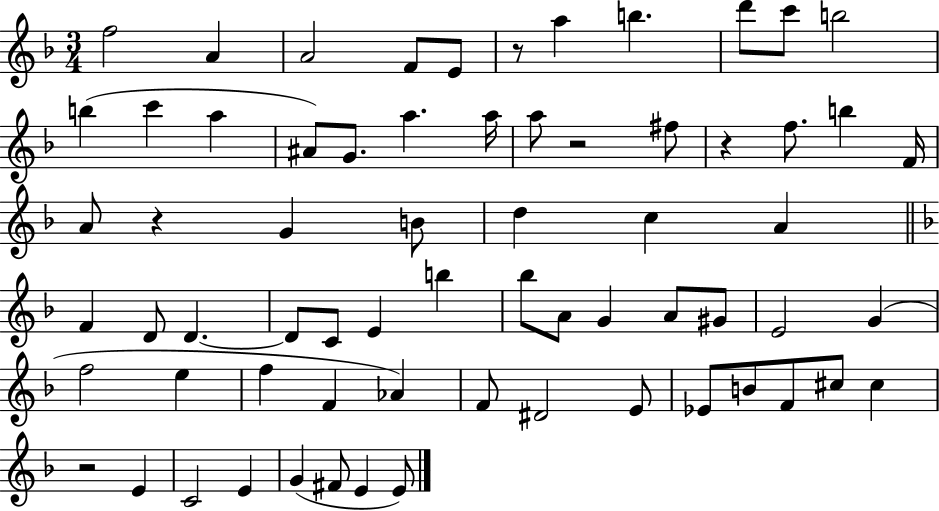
F5/h A4/q A4/h F4/e E4/e R/e A5/q B5/q. D6/e C6/e B5/h B5/q C6/q A5/q A#4/e G4/e. A5/q. A5/s A5/e R/h F#5/e R/q F5/e. B5/q F4/s A4/e R/q G4/q B4/e D5/q C5/q A4/q F4/q D4/e D4/q. D4/e C4/e E4/q B5/q Bb5/e A4/e G4/q A4/e G#4/e E4/h G4/q F5/h E5/q F5/q F4/q Ab4/q F4/e D#4/h E4/e Eb4/e B4/e F4/e C#5/e C#5/q R/h E4/q C4/h E4/q G4/q F#4/e E4/q E4/e